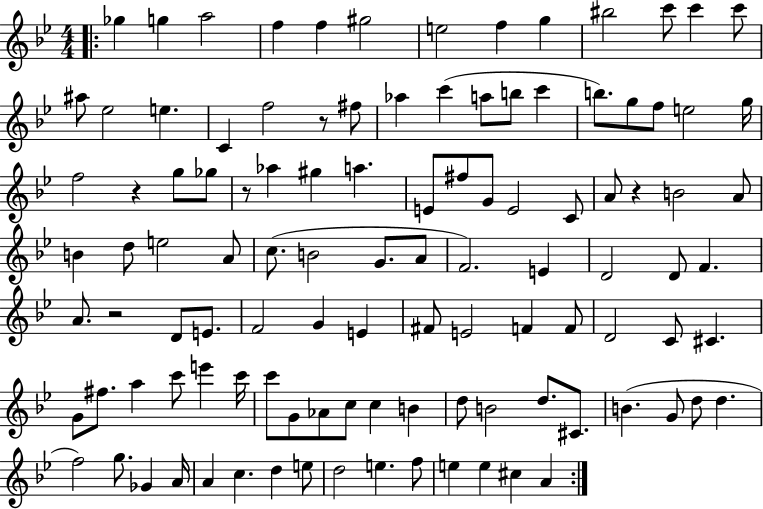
{
  \clef treble
  \numericTimeSignature
  \time 4/4
  \key bes \major
  \repeat volta 2 { \bar ".|:" ges''4 g''4 a''2 | f''4 f''4 gis''2 | e''2 f''4 g''4 | bis''2 c'''8 c'''4 c'''8 | \break ais''8 ees''2 e''4. | c'4 f''2 r8 fis''8 | aes''4 c'''4( a''8 b''8 c'''4 | b''8.) g''8 f''8 e''2 g''16 | \break f''2 r4 g''8 ges''8 | r8 aes''4 gis''4 a''4. | e'8 fis''8 g'8 e'2 c'8 | a'8 r4 b'2 a'8 | \break b'4 d''8 e''2 a'8 | c''8.( b'2 g'8. a'8 | f'2.) e'4 | d'2 d'8 f'4. | \break a'8. r2 d'8 e'8. | f'2 g'4 e'4 | fis'8 e'2 f'4 f'8 | d'2 c'8 cis'4. | \break g'8 fis''8. a''4 c'''8 e'''4 c'''16 | c'''8 g'8 aes'8 c''8 c''4 b'4 | d''8 b'2 d''8. cis'8. | b'4.( g'8 d''8 d''4. | \break f''2) g''8. ges'4 a'16 | a'4 c''4. d''4 e''8 | d''2 e''4. f''8 | e''4 e''4 cis''4 a'4 | \break }
}